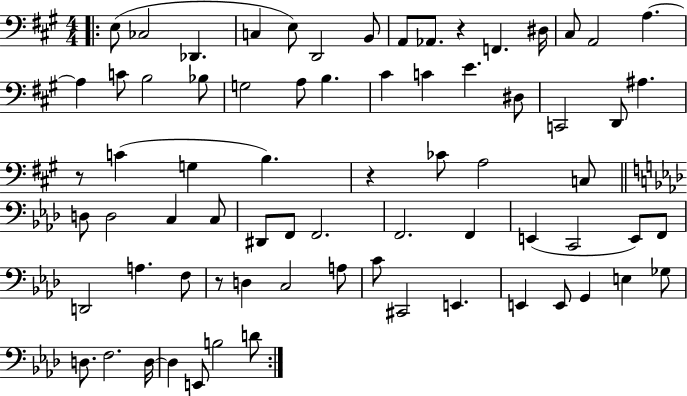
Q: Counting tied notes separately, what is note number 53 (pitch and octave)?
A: A3